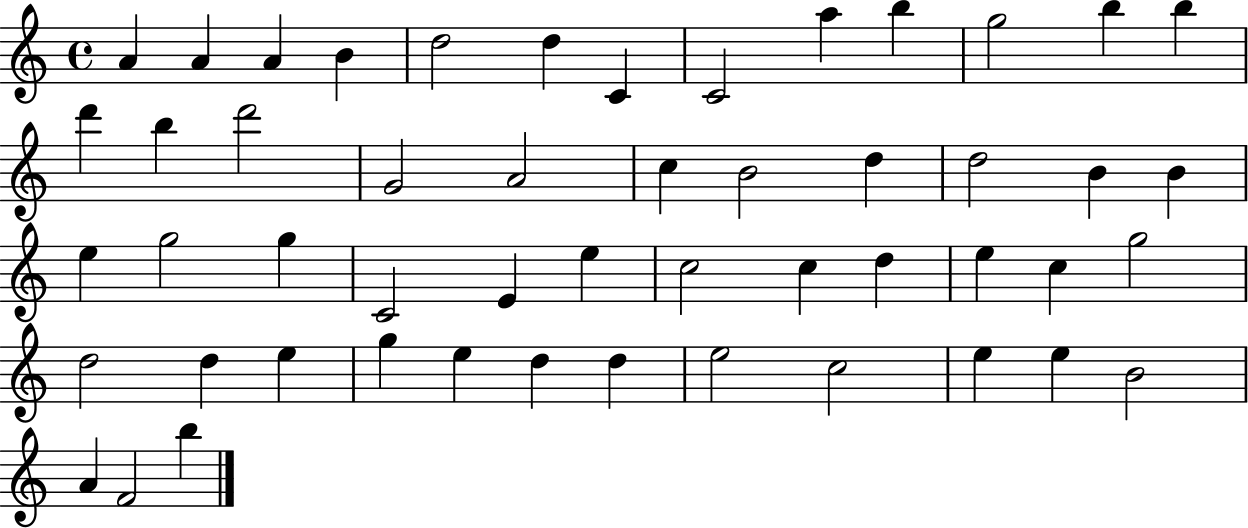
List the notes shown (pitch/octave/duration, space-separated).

A4/q A4/q A4/q B4/q D5/h D5/q C4/q C4/h A5/q B5/q G5/h B5/q B5/q D6/q B5/q D6/h G4/h A4/h C5/q B4/h D5/q D5/h B4/q B4/q E5/q G5/h G5/q C4/h E4/q E5/q C5/h C5/q D5/q E5/q C5/q G5/h D5/h D5/q E5/q G5/q E5/q D5/q D5/q E5/h C5/h E5/q E5/q B4/h A4/q F4/h B5/q